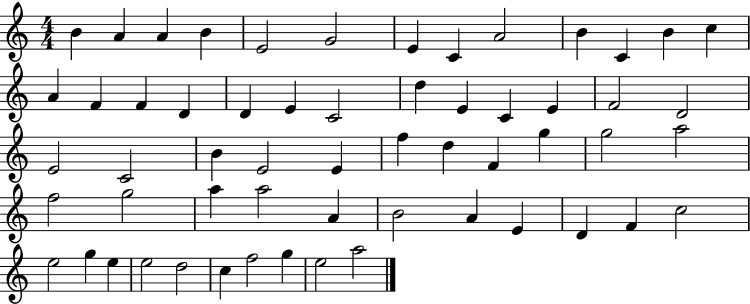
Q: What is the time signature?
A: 4/4